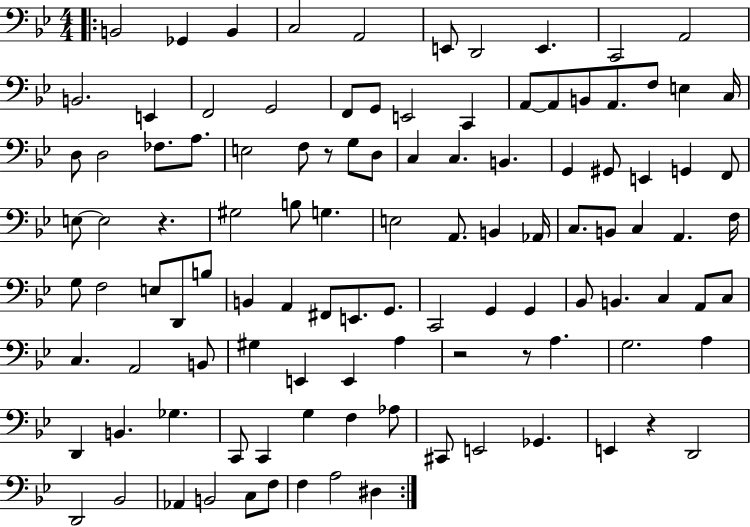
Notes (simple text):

B2/h Gb2/q B2/q C3/h A2/h E2/e D2/h E2/q. C2/h A2/h B2/h. E2/q F2/h G2/h F2/e G2/e E2/h C2/q A2/e A2/e B2/e A2/e. F3/e E3/q C3/s D3/e D3/h Fb3/e. A3/e. E3/h F3/e R/e G3/e D3/e C3/q C3/q. B2/q. G2/q G#2/e E2/q G2/q F2/e E3/e E3/h R/q. G#3/h B3/e G3/q. E3/h A2/e. B2/q Ab2/s C3/e. B2/e C3/q A2/q. F3/s G3/e F3/h E3/e D2/e B3/e B2/q A2/q F#2/e E2/e. G2/e. C2/h G2/q G2/q Bb2/e B2/q. C3/q A2/e C3/e C3/q. A2/h B2/e G#3/q E2/q E2/q A3/q R/h R/e A3/q. G3/h. A3/q D2/q B2/q. Gb3/q. C2/e C2/q G3/q F3/q Ab3/e C#2/e E2/h Gb2/q. E2/q R/q D2/h D2/h Bb2/h Ab2/q B2/h C3/e F3/e F3/q A3/h D#3/q